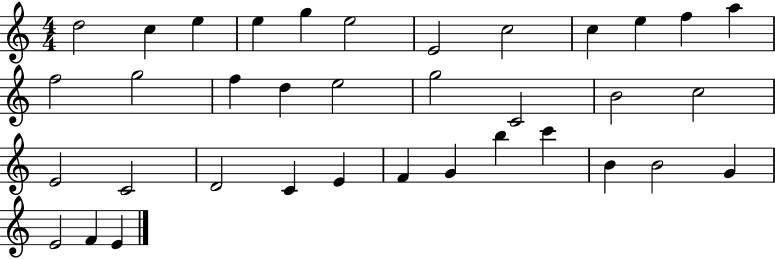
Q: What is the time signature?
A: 4/4